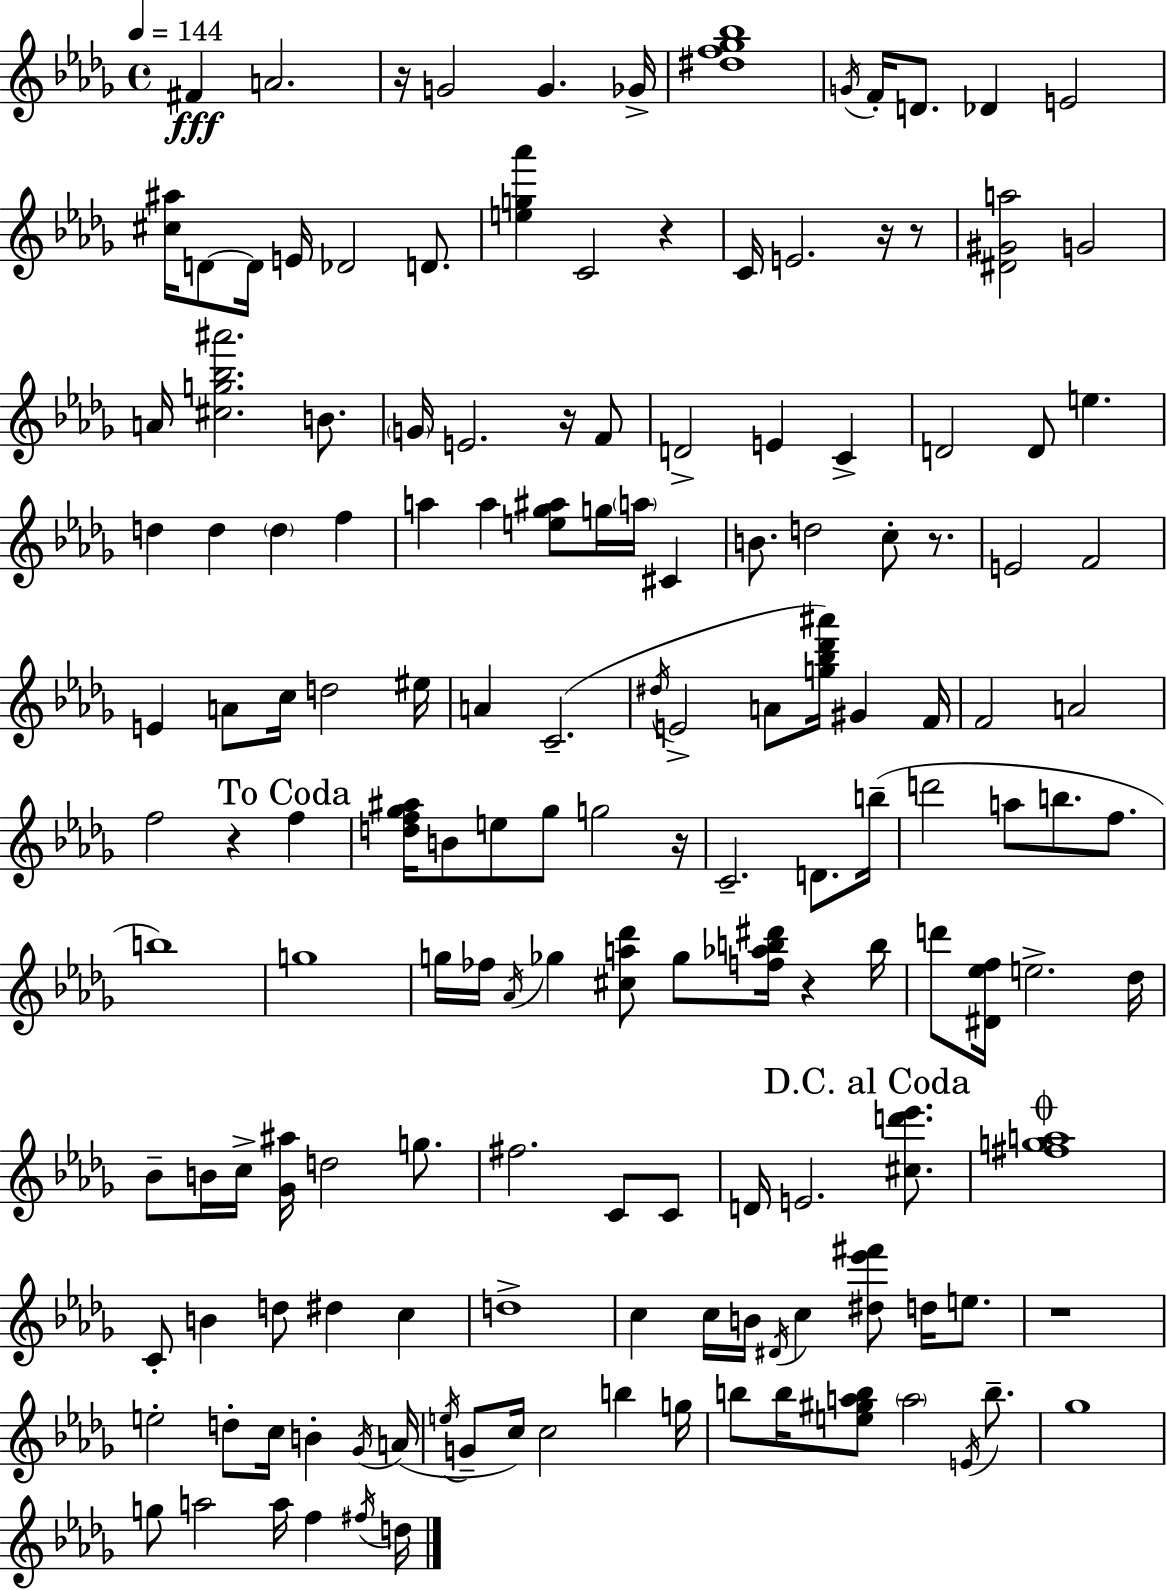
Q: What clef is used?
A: treble